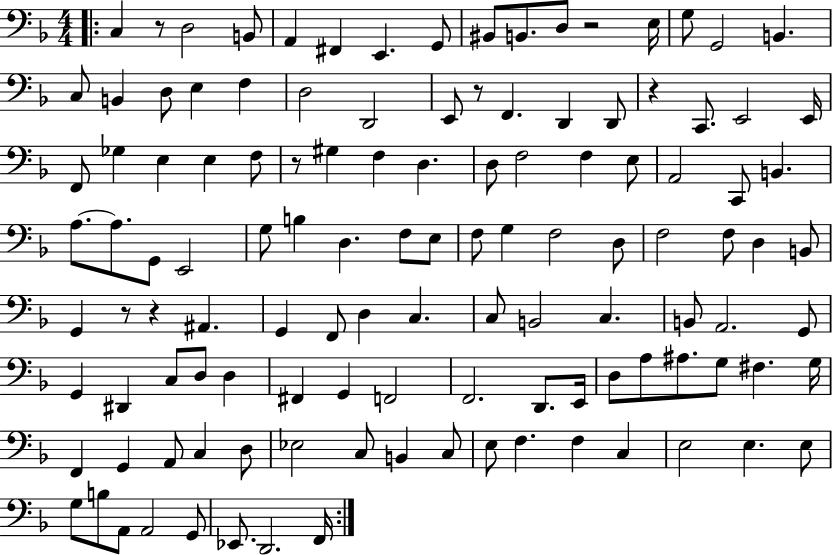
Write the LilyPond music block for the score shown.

{
  \clef bass
  \numericTimeSignature
  \time 4/4
  \key f \major
  \repeat volta 2 { \bar ".|:" c4 r8 d2 b,8 | a,4 fis,4 e,4. g,8 | bis,8 b,8. d8 r2 e16 | g8 g,2 b,4. | \break c8 b,4 d8 e4 f4 | d2 d,2 | e,8 r8 f,4. d,4 d,8 | r4 c,8. e,2 e,16 | \break f,8 ges4 e4 e4 f8 | r8 gis4 f4 d4. | d8 f2 f4 e8 | a,2 c,8 b,4. | \break a8.~ a8. g,8 e,2 | g8 b4 d4. f8 e8 | f8 g4 f2 d8 | f2 f8 d4 b,8 | \break g,4 r8 r4 ais,4. | g,4 f,8 d4 c4. | c8 b,2 c4. | b,8 a,2. g,8 | \break g,4 dis,4 c8 d8 d4 | fis,4 g,4 f,2 | f,2. d,8. e,16 | d8 a8 ais8. g8 fis4. g16 | \break f,4 g,4 a,8 c4 d8 | ees2 c8 b,4 c8 | e8 f4. f4 c4 | e2 e4. e8 | \break g8 b8 a,8 a,2 g,8 | ees,8. d,2. f,16 | }
}